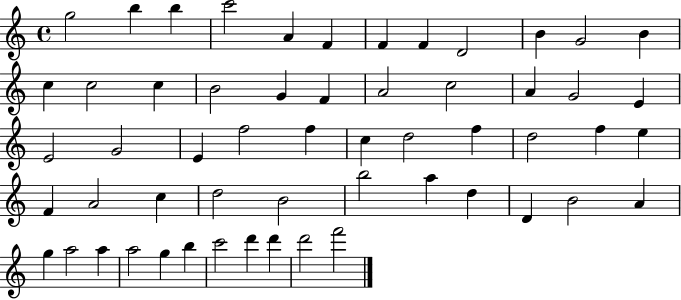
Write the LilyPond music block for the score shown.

{
  \clef treble
  \time 4/4
  \defaultTimeSignature
  \key c \major
  g''2 b''4 b''4 | c'''2 a'4 f'4 | f'4 f'4 d'2 | b'4 g'2 b'4 | \break c''4 c''2 c''4 | b'2 g'4 f'4 | a'2 c''2 | a'4 g'2 e'4 | \break e'2 g'2 | e'4 f''2 f''4 | c''4 d''2 f''4 | d''2 f''4 e''4 | \break f'4 a'2 c''4 | d''2 b'2 | b''2 a''4 d''4 | d'4 b'2 a'4 | \break g''4 a''2 a''4 | a''2 g''4 b''4 | c'''2 d'''4 d'''4 | d'''2 f'''2 | \break \bar "|."
}